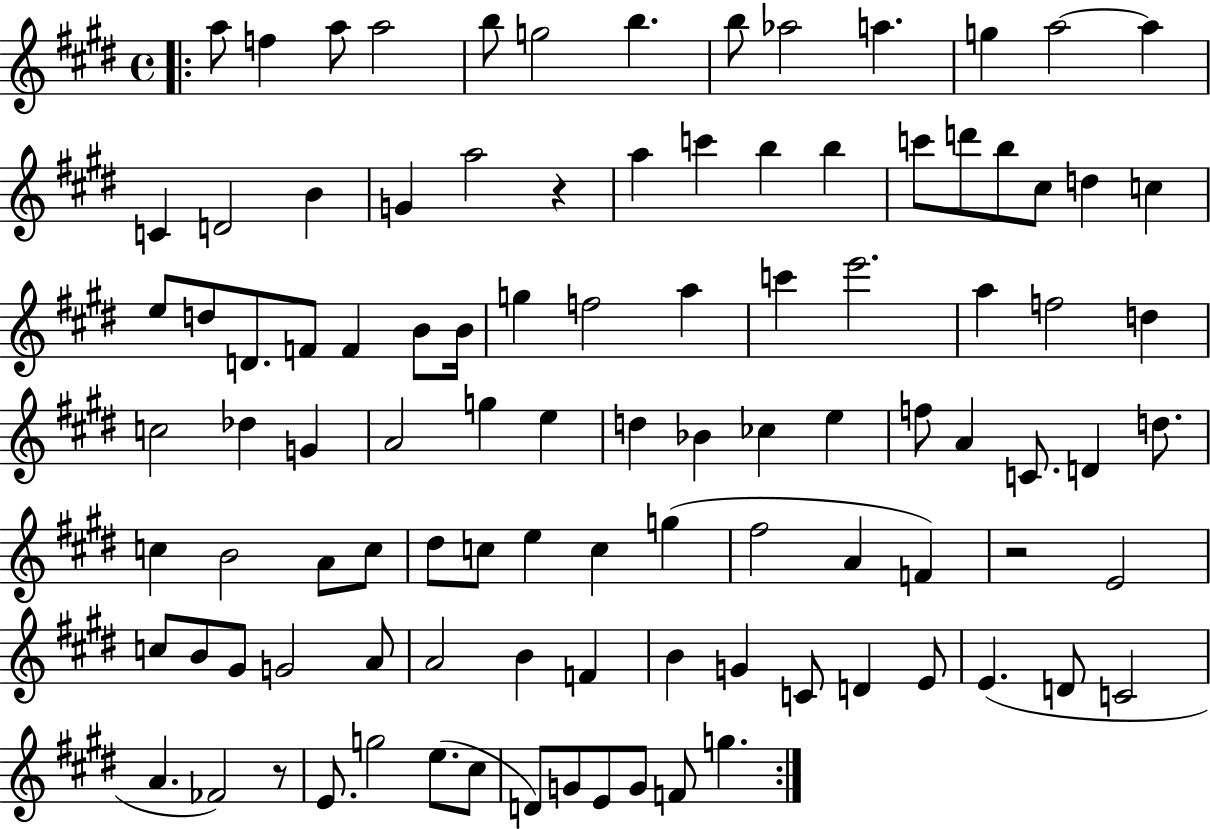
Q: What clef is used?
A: treble